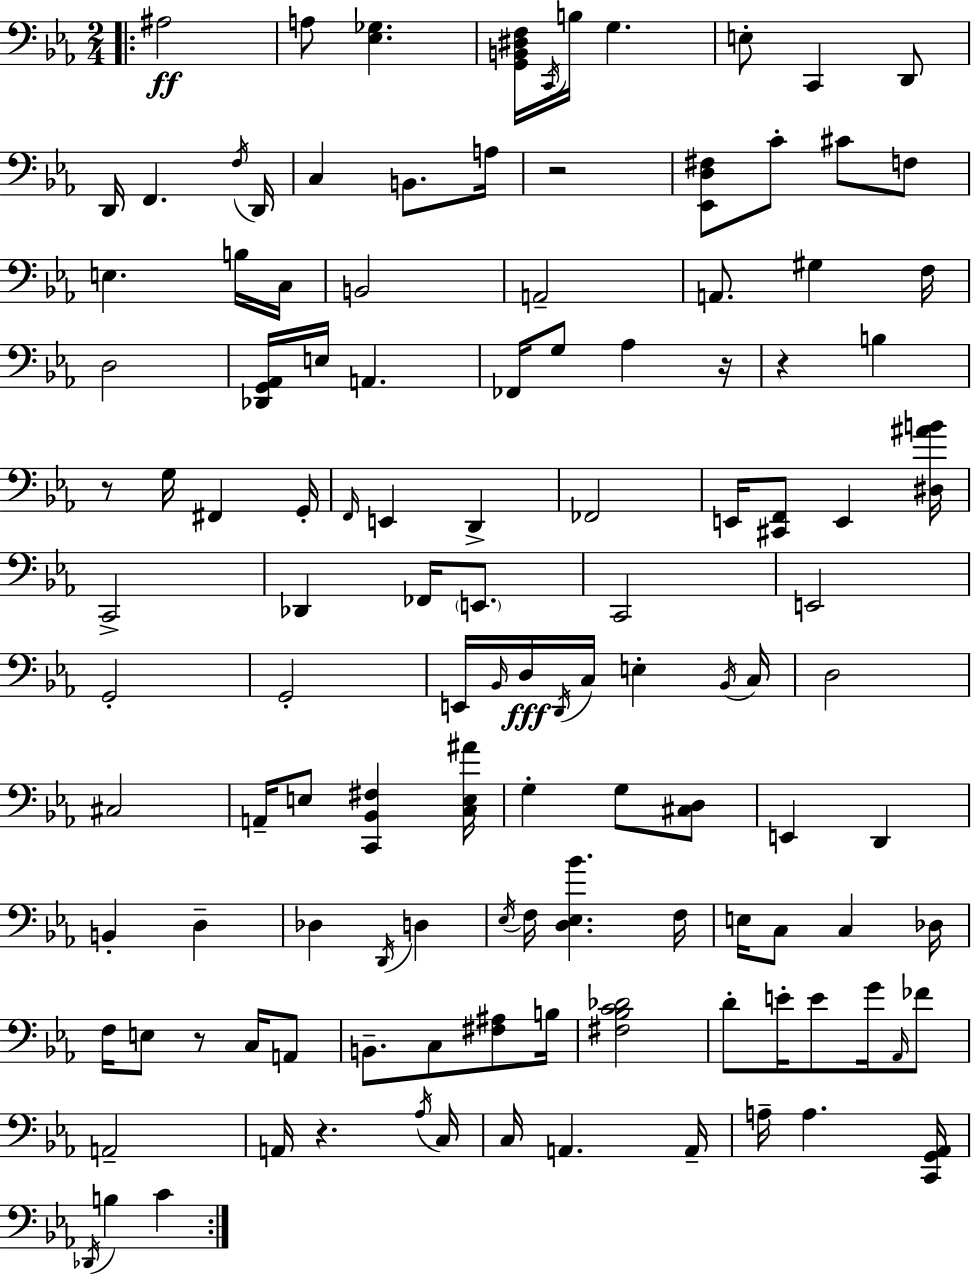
{
  \clef bass
  \numericTimeSignature
  \time 2/4
  \key ees \major
  \repeat volta 2 { \bar ".|:" ais2\ff | a8 <ees ges>4. | <g, b, dis f>16 \acciaccatura { c,16 } b16 g4. | e8-. c,4 d,8 | \break d,16 f,4. \acciaccatura { f16 } d,16 | c4 b,8. a16 | r2 | <ees, d fis>8 c'8-. cis'8 f8 | \break e4. b16 c16 | b,2 | a,2-- | a,8. gis4 f16 | \break d2 | <des, g, aes,>16 e16 a,4. | fes,16 g8 aes4 r16 | r4 b4 | \break r8 g16 fis,4 g,16-. | \grace { f,16 } e,4 d,4-> | fes,2 | e,16 <cis, f,>8 e,4 <dis ais' b'>16 | \break c,2-> | des,4 fes,16 \parenthesize e,8. | c,2 | e,2 | \break g,2-. | g,2-. | e,16 \grace { bes,16 }\fff d16 \acciaccatura { d,16 } c16 e4-. \acciaccatura { bes,16 } c16 | d2 | \break cis2 | a,16-- e8 <c, bes, fis>4 <c e ais'>16 | g4-. g8 <cis d>8 | e,4 d,4 | \break b,4-. d4-- | des4 \acciaccatura { d,16 } d4 | \acciaccatura { ees16 } f16 <d ees bes'>4. f16 | e16 c8 c4 des16 | \break f16 e8 r8 c16 a,8 | b,8.-- c8 <fis ais>8 b16 | <fis bes c' des'>2 | d'8-. e'16-. e'8 g'16 \grace { aes,16 } fes'8 | \break a,2-- | a,16 r4. \acciaccatura { aes16 } c16 | c16 a,4. a,16-- | a16-- a4. <c, g, aes,>16 | \break \acciaccatura { des,16 } b4 c'4 | }
}